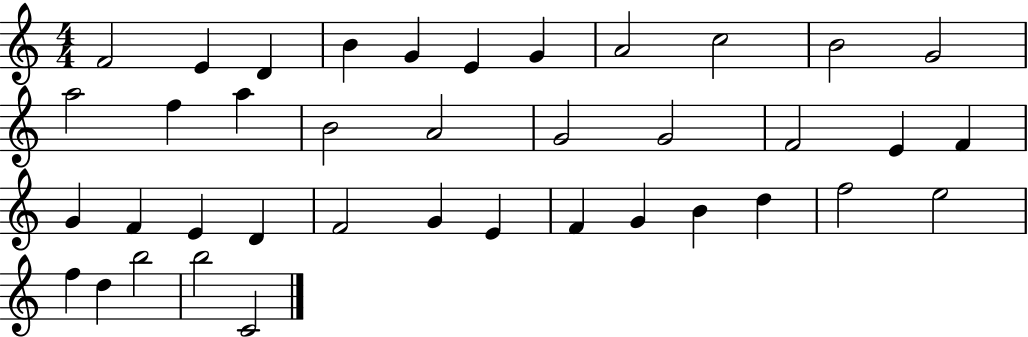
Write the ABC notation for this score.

X:1
T:
M:4/4
L:1/8
K:C
F4 E2 D2 | B2 G2 E2 G2 | A4 c4 | B4 G4 |
a4 f2 a2 | B4 A4 | G4 G4 | F4 E2 F2 |
G2 F2 E2 D2 | F4 G2 E2 | F2 G2 B2 d2 | f4 e4 |
f2 d2 b4 | b4 C4 |]